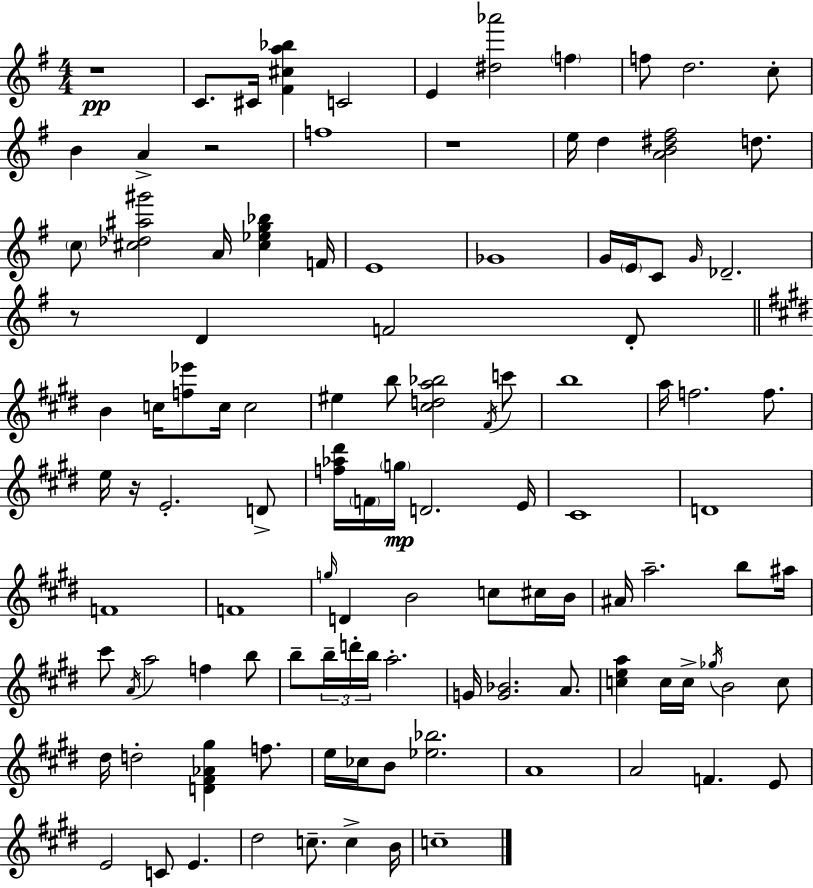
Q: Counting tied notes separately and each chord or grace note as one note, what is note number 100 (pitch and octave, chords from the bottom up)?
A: E4